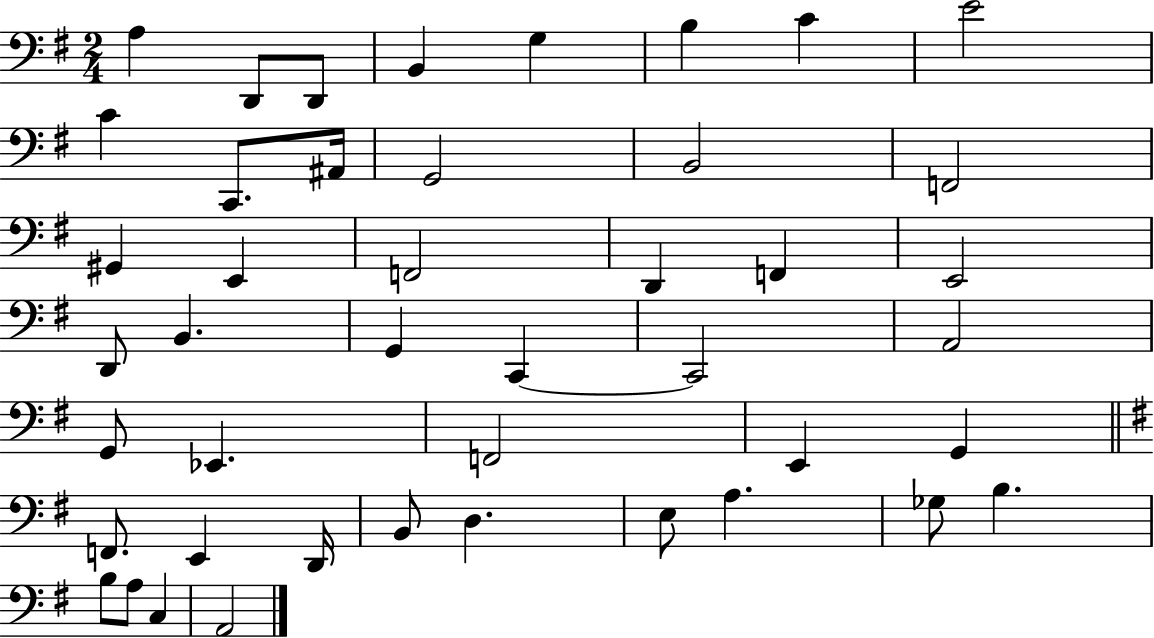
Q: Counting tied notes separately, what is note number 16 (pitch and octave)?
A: E2